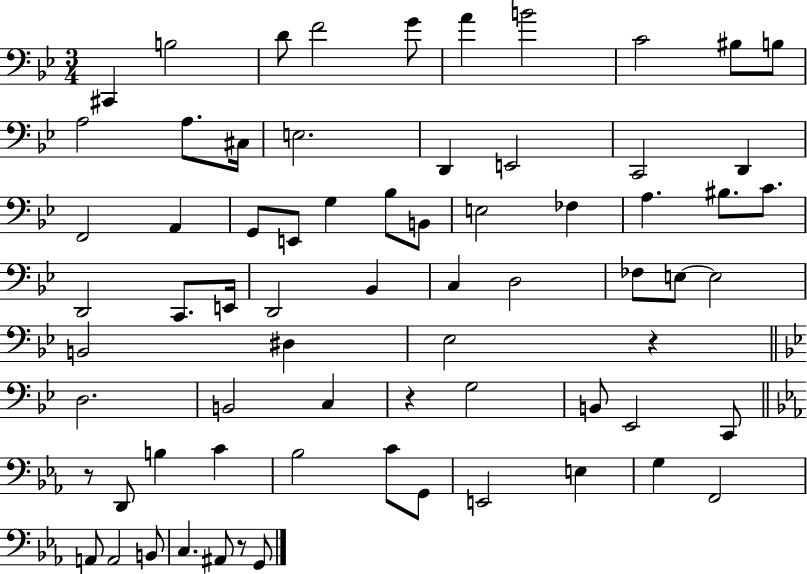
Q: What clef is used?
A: bass